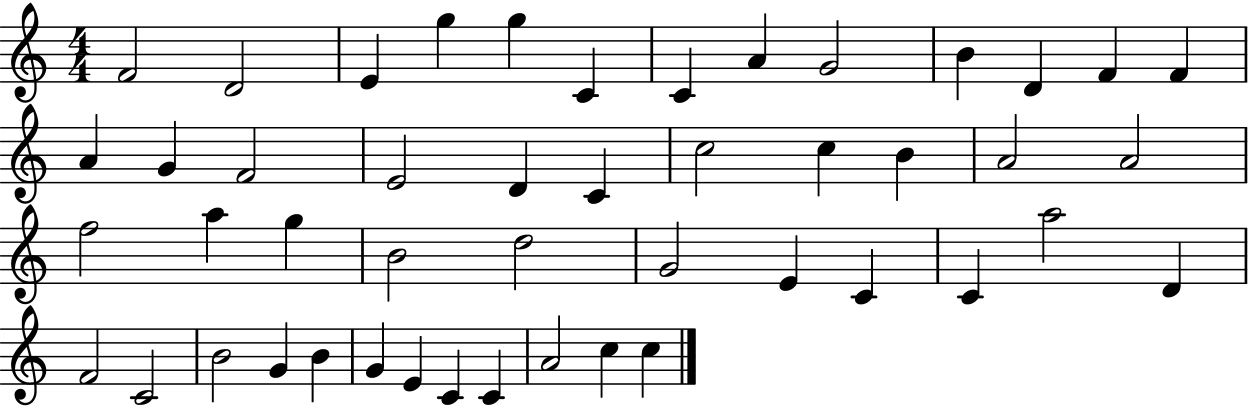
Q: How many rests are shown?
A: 0